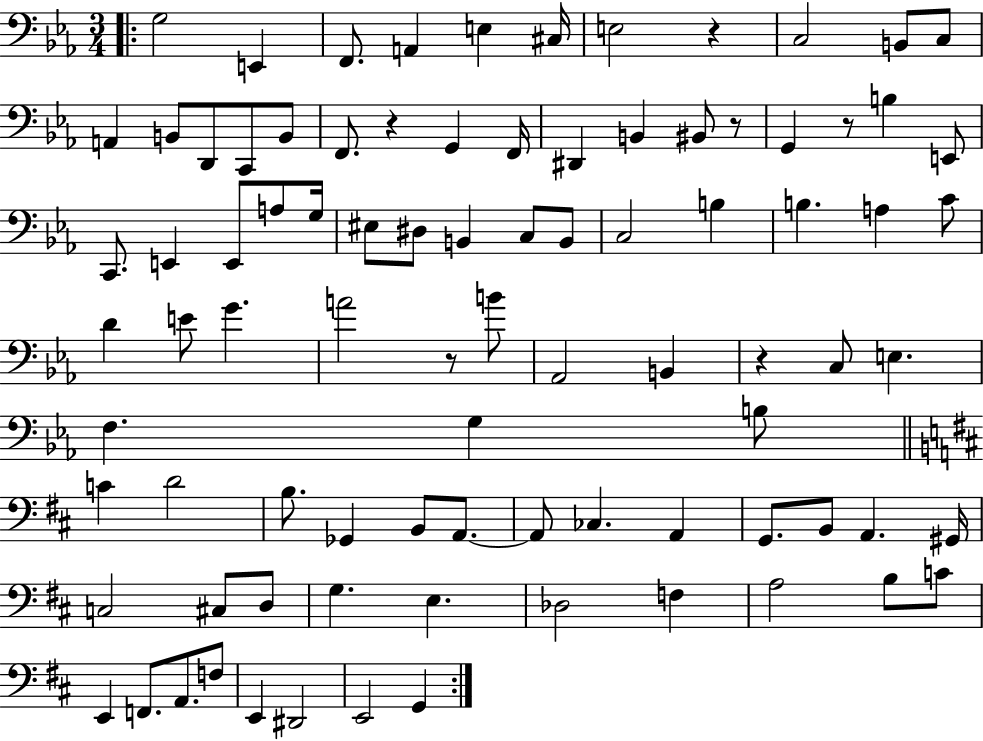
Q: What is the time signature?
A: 3/4